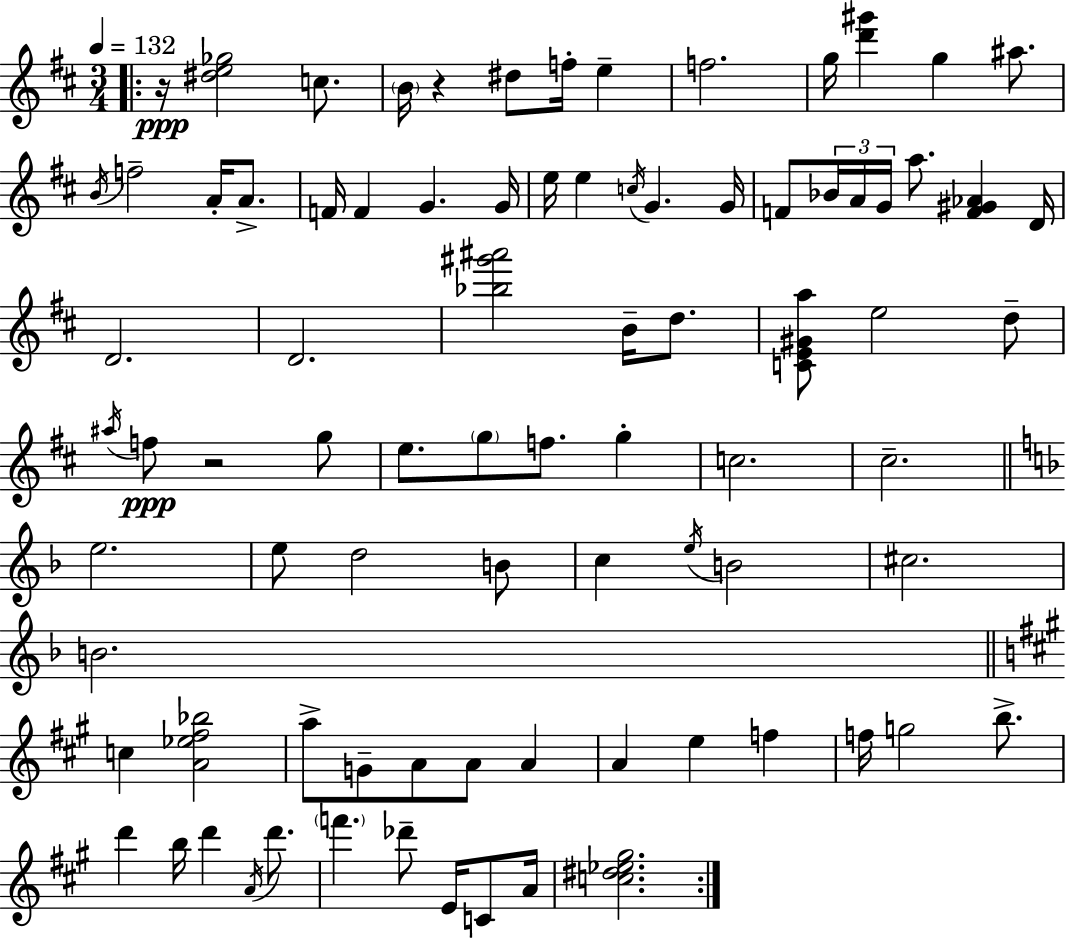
{
  \clef treble
  \numericTimeSignature
  \time 3/4
  \key d \major
  \tempo 4 = 132
  \repeat volta 2 { \bar ".|:" r16\ppp <dis'' e'' ges''>2 c''8. | \parenthesize b'16 r4 dis''8 f''16-. e''4-- | f''2. | g''16 <d''' gis'''>4 g''4 ais''8. | \break \acciaccatura { b'16 } f''2-- a'16-. a'8.-> | f'16 f'4 g'4. g'16 | e''16 e''4 \acciaccatura { c''16 } g'4. g'16 | f'8 \tuplet 3/2 { bes'16 a'16 g'16 } a''8. <f' gis' aes'>4 d'16 | \break d'2. | d'2. | <bes'' gis''' ais'''>2 b'16-- d''8. | <c' e' gis' a''>8 e''2 d''8-- | \break \acciaccatura { ais''16 } f''8\ppp r2 g''8 | e''8. \parenthesize g''8 f''8. g''4-. | c''2. | cis''2.-- | \break \bar "||" \break \key d \minor e''2. | e''8 d''2 b'8 | c''4 \acciaccatura { e''16 } b'2 | cis''2. | \break b'2. | \bar "||" \break \key a \major c''4 <a' ees'' fis'' bes''>2 | a''8-> g'8-- a'8 a'8 a'4 | a'4 e''4 f''4 | f''16 g''2 b''8.-> | \break d'''4 b''16 d'''4 \acciaccatura { a'16 } d'''8. | \parenthesize f'''4. des'''8-- e'16 c'8 a'16 | <c'' dis'' ees'' gis''>2. | }
}